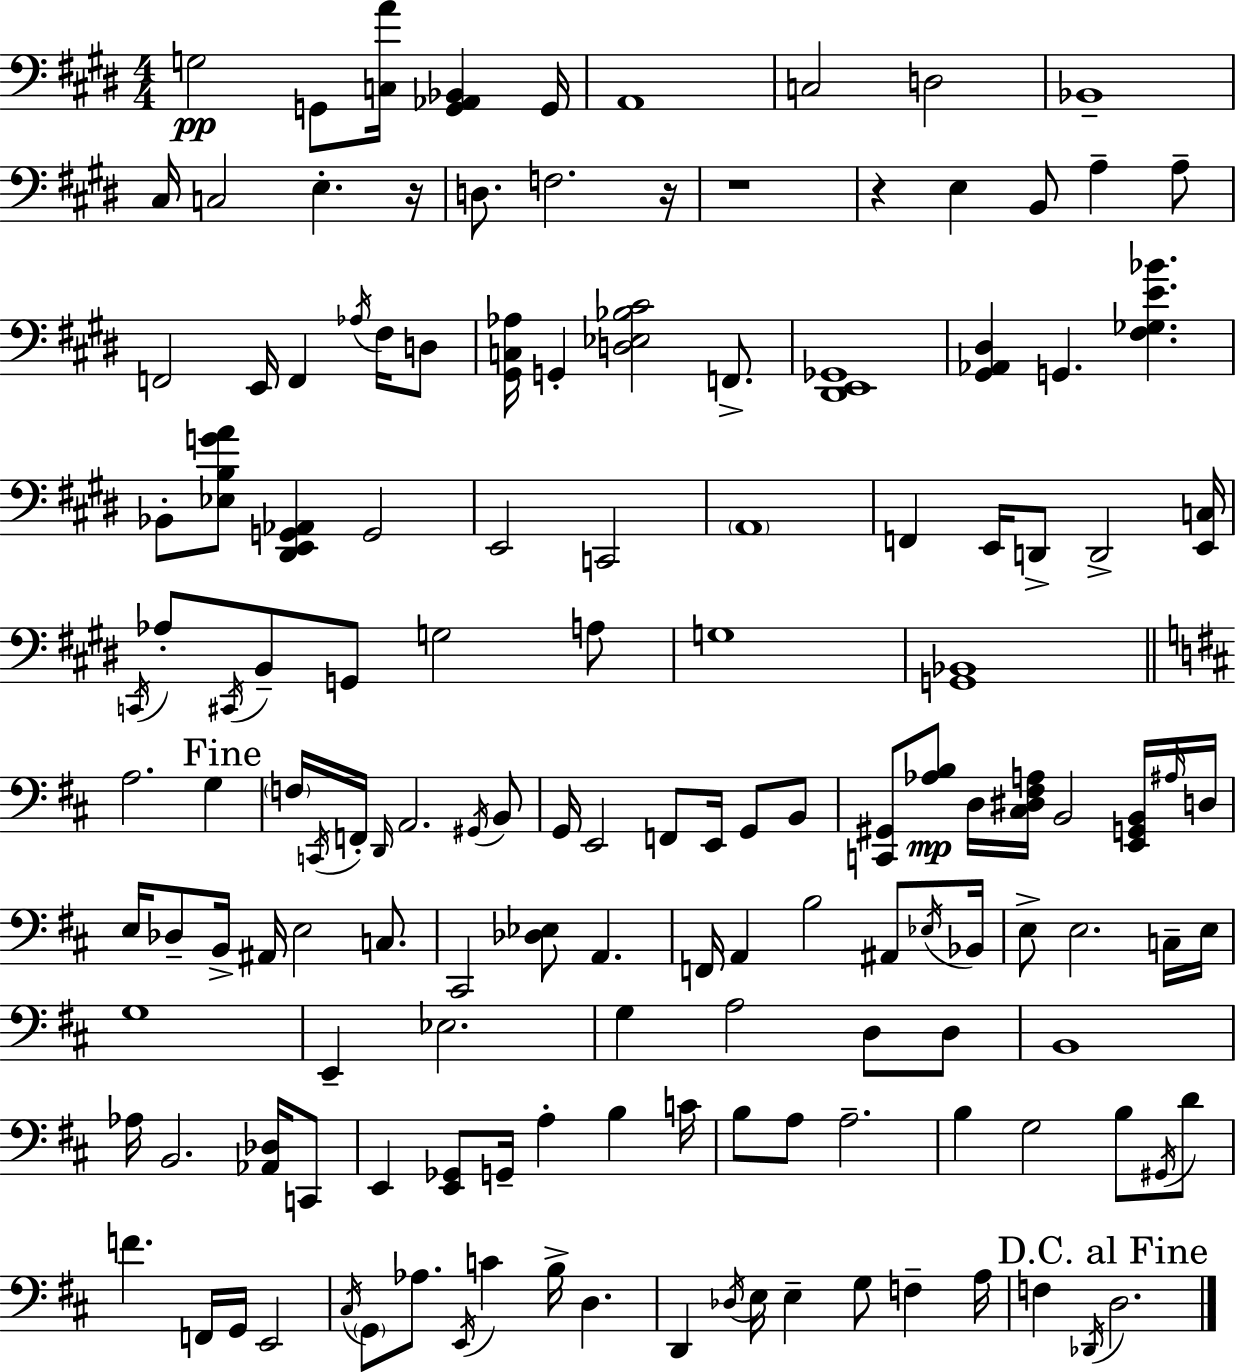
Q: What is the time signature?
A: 4/4